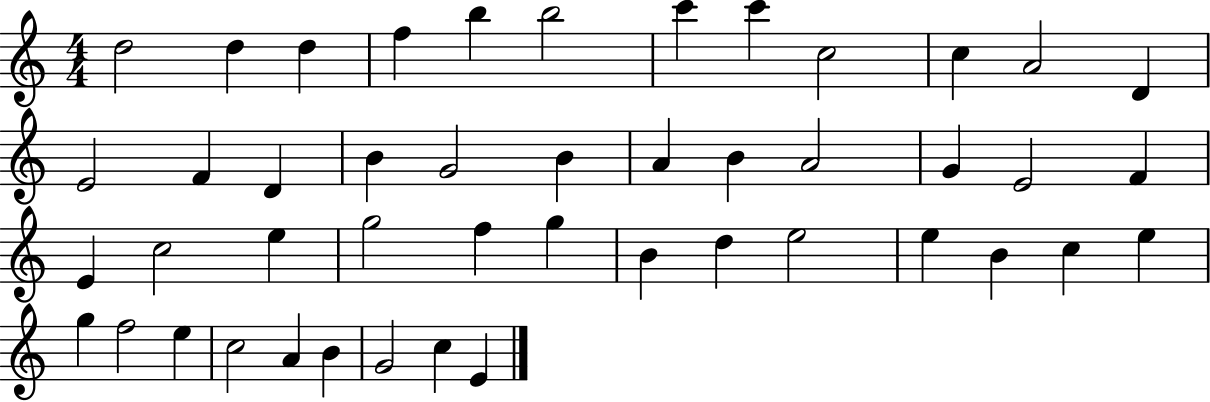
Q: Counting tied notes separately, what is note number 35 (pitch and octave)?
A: B4